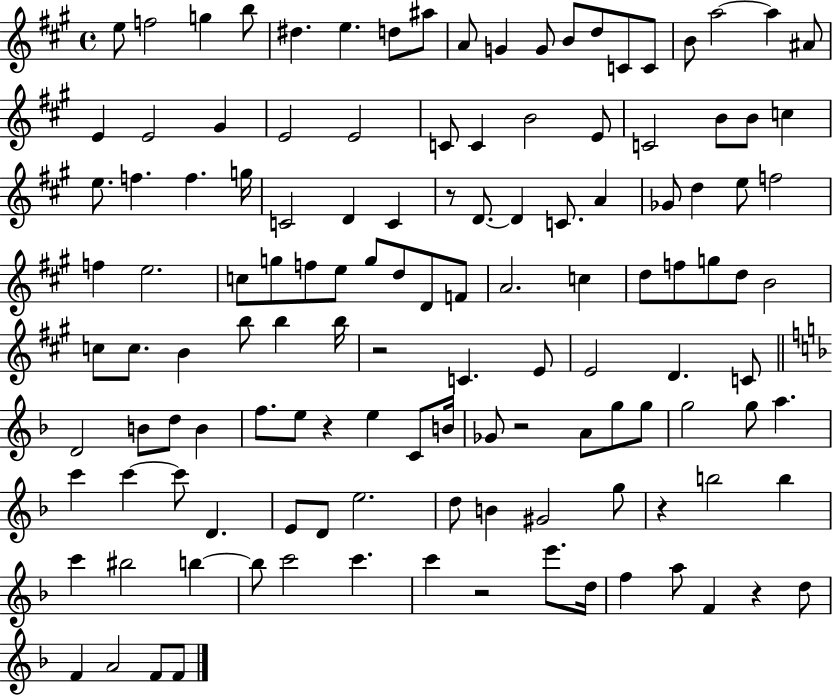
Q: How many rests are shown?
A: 7